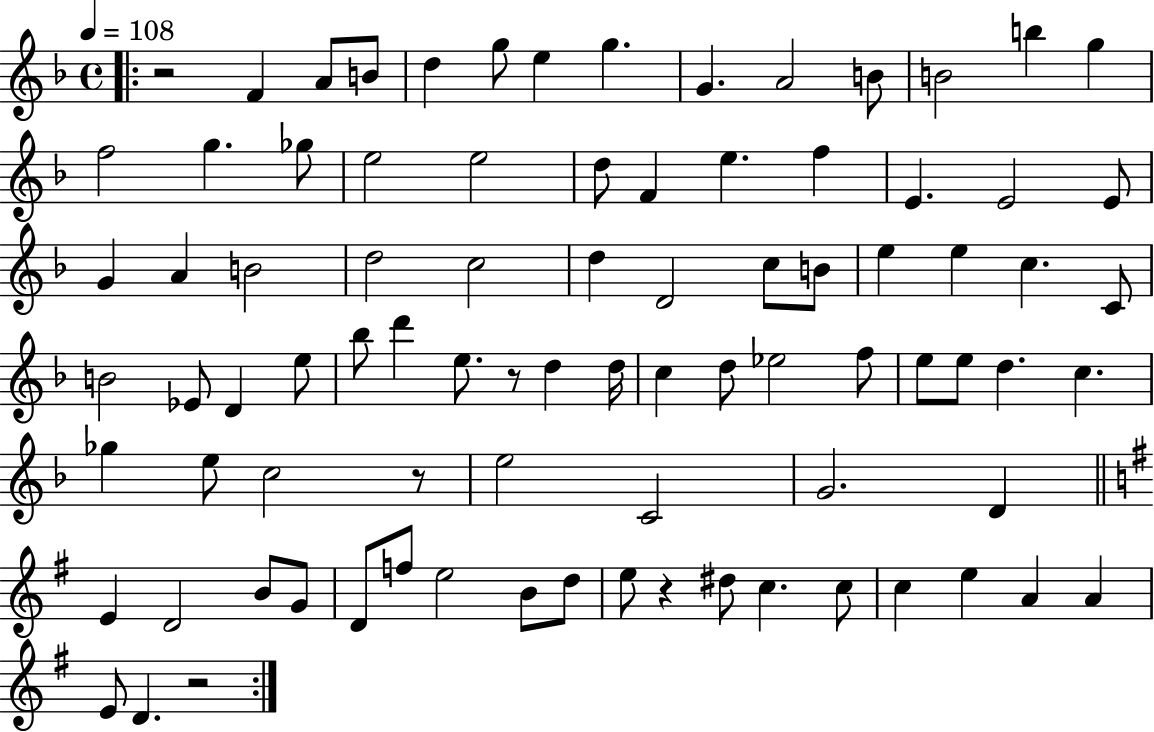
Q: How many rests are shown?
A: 5